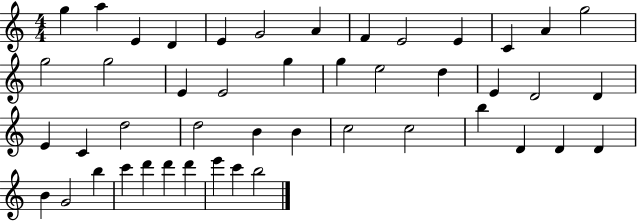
G5/q A5/q E4/q D4/q E4/q G4/h A4/q F4/q E4/h E4/q C4/q A4/q G5/h G5/h G5/h E4/q E4/h G5/q G5/q E5/h D5/q E4/q D4/h D4/q E4/q C4/q D5/h D5/h B4/q B4/q C5/h C5/h B5/q D4/q D4/q D4/q B4/q G4/h B5/q C6/q D6/q D6/q D6/q E6/q C6/q B5/h